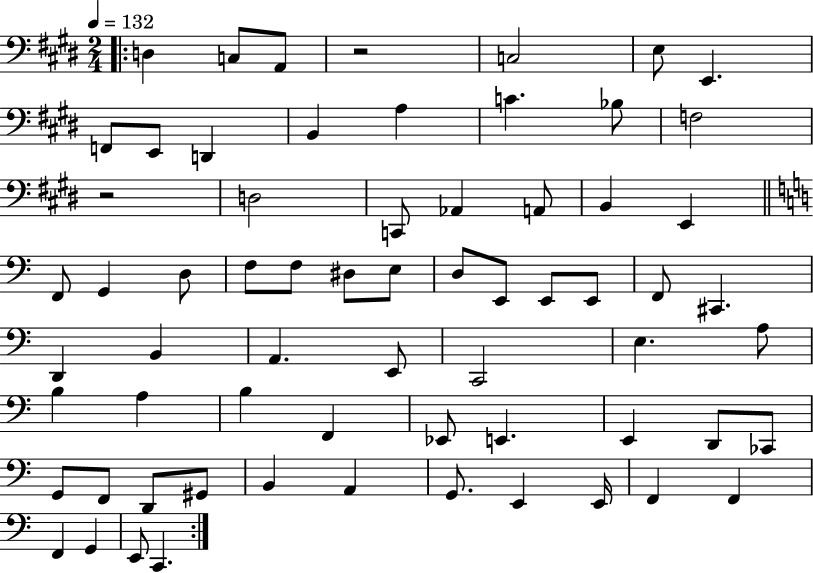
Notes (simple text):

D3/q C3/e A2/e R/h C3/h E3/e E2/q. F2/e E2/e D2/q B2/q A3/q C4/q. Bb3/e F3/h R/h D3/h C2/e Ab2/q A2/e B2/q E2/q F2/e G2/q D3/e F3/e F3/e D#3/e E3/e D3/e E2/e E2/e E2/e F2/e C#2/q. D2/q B2/q A2/q. E2/e C2/h E3/q. A3/e B3/q A3/q B3/q F2/q Eb2/e E2/q. E2/q D2/e Cb2/e G2/e F2/e D2/e G#2/e B2/q A2/q G2/e. E2/q E2/s F2/q F2/q F2/q G2/q E2/e C2/q.